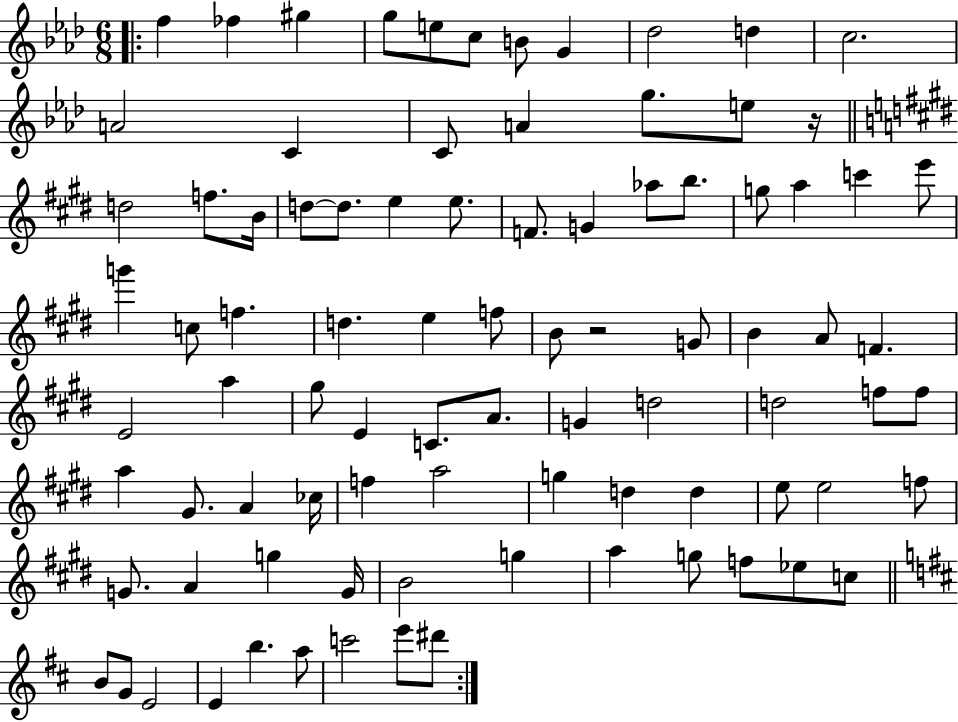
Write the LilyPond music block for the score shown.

{
  \clef treble
  \numericTimeSignature
  \time 6/8
  \key aes \major
  \repeat volta 2 { \bar ".|:" f''4 fes''4 gis''4 | g''8 e''8 c''8 b'8 g'4 | des''2 d''4 | c''2. | \break a'2 c'4 | c'8 a'4 g''8. e''8 r16 | \bar "||" \break \key e \major d''2 f''8. b'16 | d''8~ d''8. e''4 e''8. | f'8. g'4 aes''8 b''8. | g''8 a''4 c'''4 e'''8 | \break g'''4 c''8 f''4. | d''4. e''4 f''8 | b'8 r2 g'8 | b'4 a'8 f'4. | \break e'2 a''4 | gis''8 e'4 c'8. a'8. | g'4 d''2 | d''2 f''8 f''8 | \break a''4 gis'8. a'4 ces''16 | f''4 a''2 | g''4 d''4 d''4 | e''8 e''2 f''8 | \break g'8. a'4 g''4 g'16 | b'2 g''4 | a''4 g''8 f''8 ees''8 c''8 | \bar "||" \break \key d \major b'8 g'8 e'2 | e'4 b''4. a''8 | c'''2 e'''8 dis'''8 | }
}